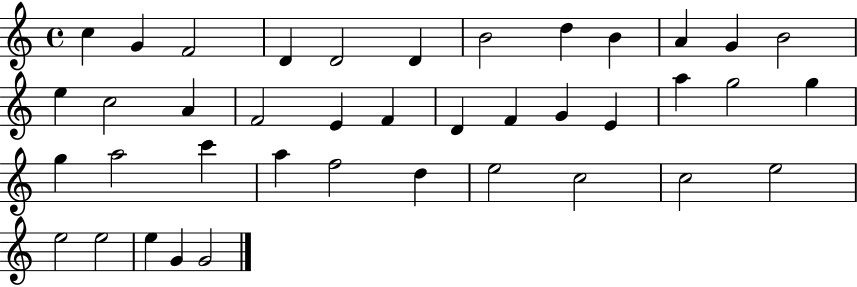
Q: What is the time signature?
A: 4/4